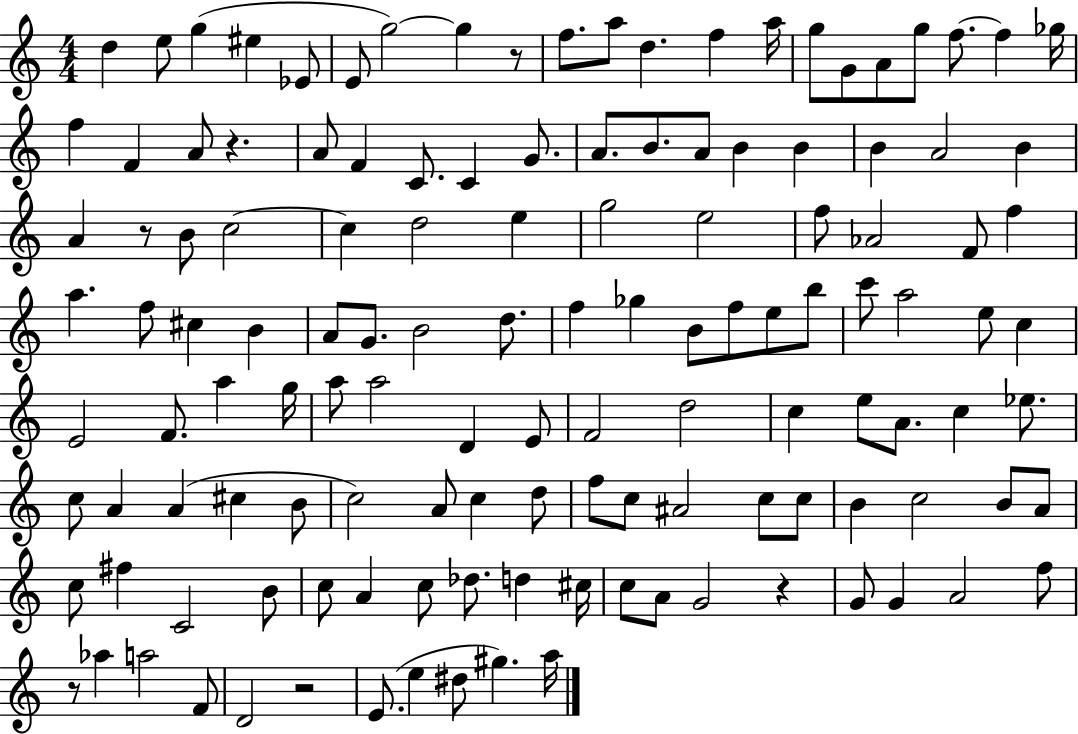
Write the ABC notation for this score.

X:1
T:
M:4/4
L:1/8
K:C
d2 e (g2 ^e2 _E | E g4-) g2 z | f3/2 a d3 f2 a/2 | g G A g f3/2- f2 _g/2 |
f2 F2 A z3 | A F2 C3/2 C2 G3/2 | A3/2 B3/2 A B2 B2 | B2 A4 B2 |
A2 z B c4- | c2 d4 e2 | g4 e4 | f _A4 F f2 |
a3 f ^c2 B2 | A G3/2 B4 d3/2 | f2 _g2 B f e b | c' a4 e c2 |
E4 F3/2 a2 g/2 | a a4 D2 E | F4 d4 | c2 e A3/2 c2 _e3/2 |
c A2 (A2 ^c2 B | c4) A c2 d | f c ^A4 c c | B2 c4 B A |
c ^f2 C4 B | c A2 c _d3/2 =d2 ^c/2 | c A G4 z2 | G G2 A4 f |
z _a2 =a4 F | D4 z4 | (E3/2 e2 ^d ^g3) a/2 |]